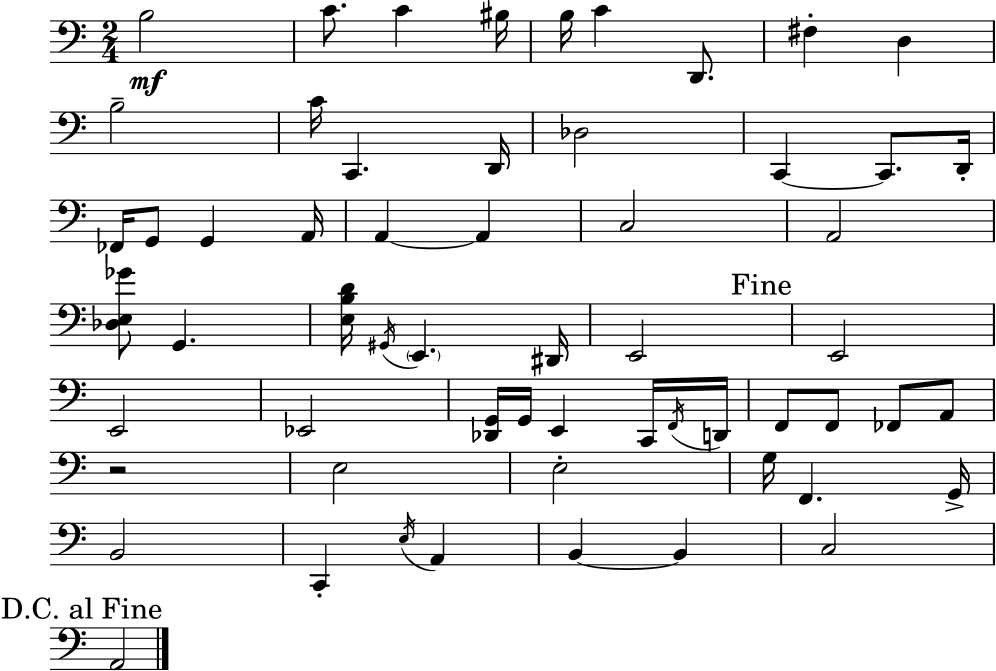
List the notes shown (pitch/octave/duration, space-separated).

B3/h C4/e. C4/q B#3/s B3/s C4/q D2/e. F#3/q D3/q B3/h C4/s C2/q. D2/s Db3/h C2/q C2/e. D2/s Fb2/s G2/e G2/q A2/s A2/q A2/q C3/h A2/h [Db3,E3,Gb4]/e G2/q. [E3,B3,D4]/s {G#2/s} E2/q. D#2/s E2/h E2/h E2/h Eb2/h [Db2,G2]/s G2/s E2/q C2/s {F2/s} D2/s F2/e F2/e Fb2/e A2/e R/h E3/h E3/h G3/s F2/q. G2/s B2/h C2/q {E3/s} A2/q B2/q B2/q C3/h A2/h